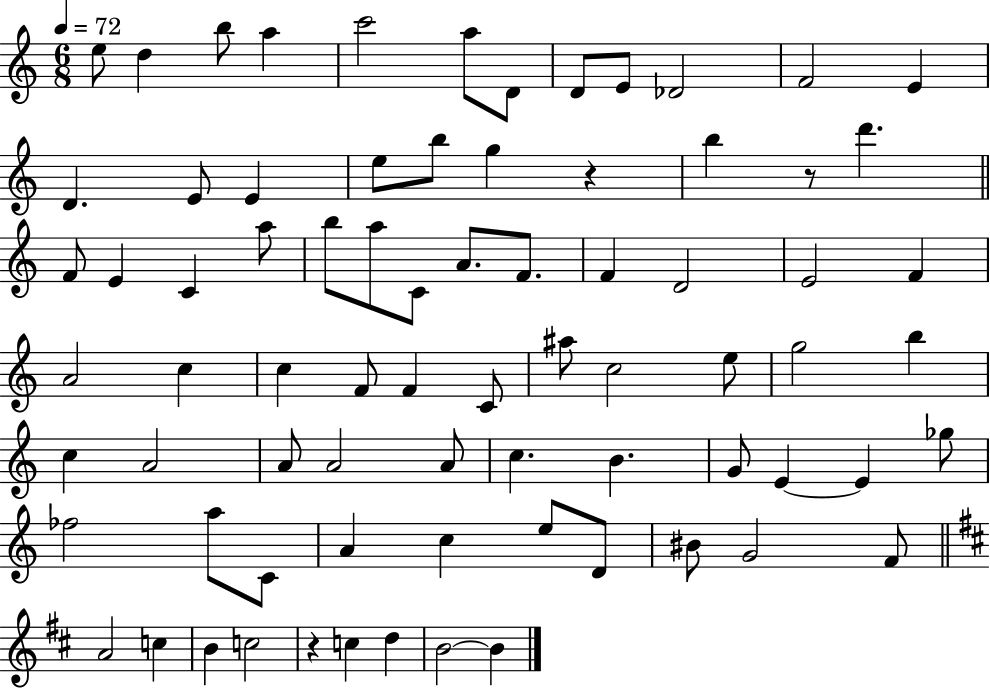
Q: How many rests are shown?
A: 3